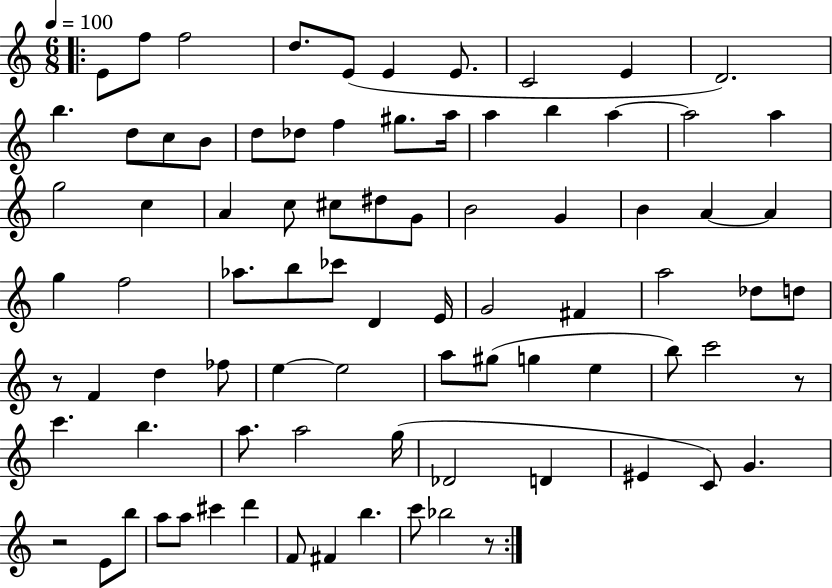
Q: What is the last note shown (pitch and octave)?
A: Bb5